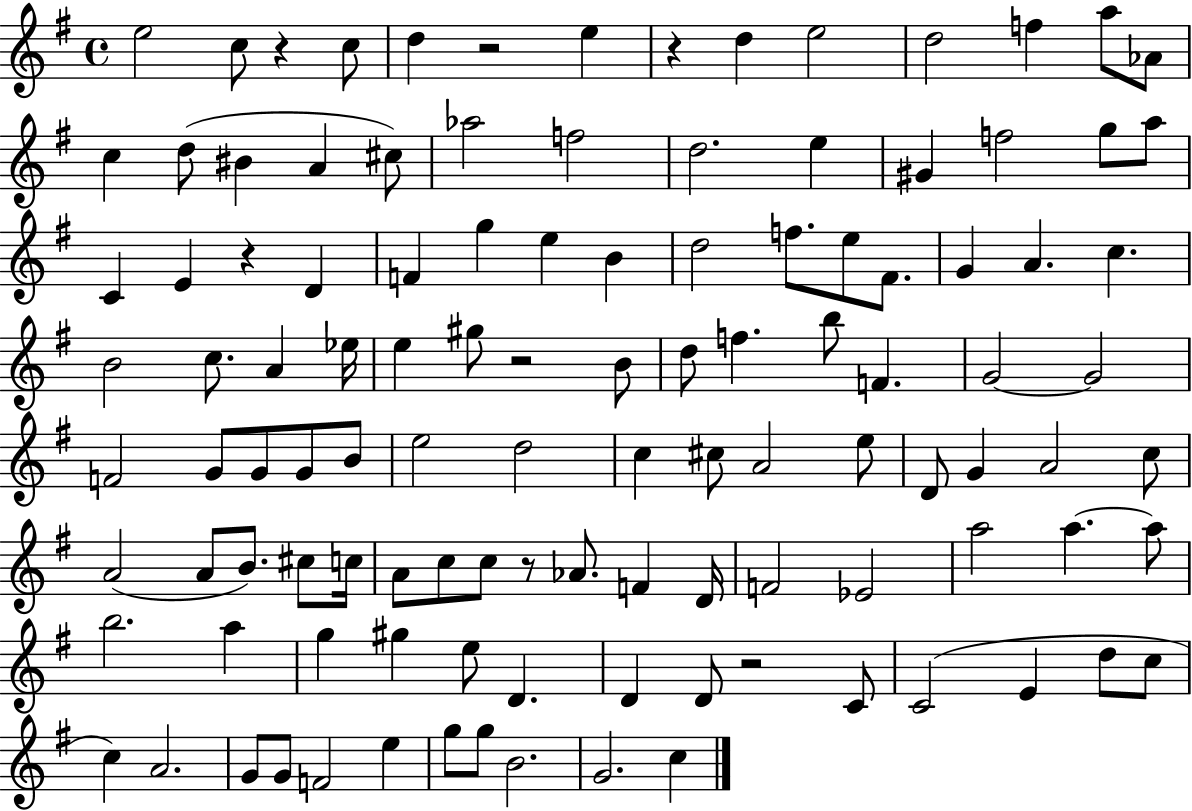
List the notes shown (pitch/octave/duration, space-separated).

E5/h C5/e R/q C5/e D5/q R/h E5/q R/q D5/q E5/h D5/h F5/q A5/e Ab4/e C5/q D5/e B#4/q A4/q C#5/e Ab5/h F5/h D5/h. E5/q G#4/q F5/h G5/e A5/e C4/q E4/q R/q D4/q F4/q G5/q E5/q B4/q D5/h F5/e. E5/e F#4/e. G4/q A4/q. C5/q. B4/h C5/e. A4/q Eb5/s E5/q G#5/e R/h B4/e D5/e F5/q. B5/e F4/q. G4/h G4/h F4/h G4/e G4/e G4/e B4/e E5/h D5/h C5/q C#5/e A4/h E5/e D4/e G4/q A4/h C5/e A4/h A4/e B4/e. C#5/e C5/s A4/e C5/e C5/e R/e Ab4/e. F4/q D4/s F4/h Eb4/h A5/h A5/q. A5/e B5/h. A5/q G5/q G#5/q E5/e D4/q. D4/q D4/e R/h C4/e C4/h E4/q D5/e C5/e C5/q A4/h. G4/e G4/e F4/h E5/q G5/e G5/e B4/h. G4/h. C5/q